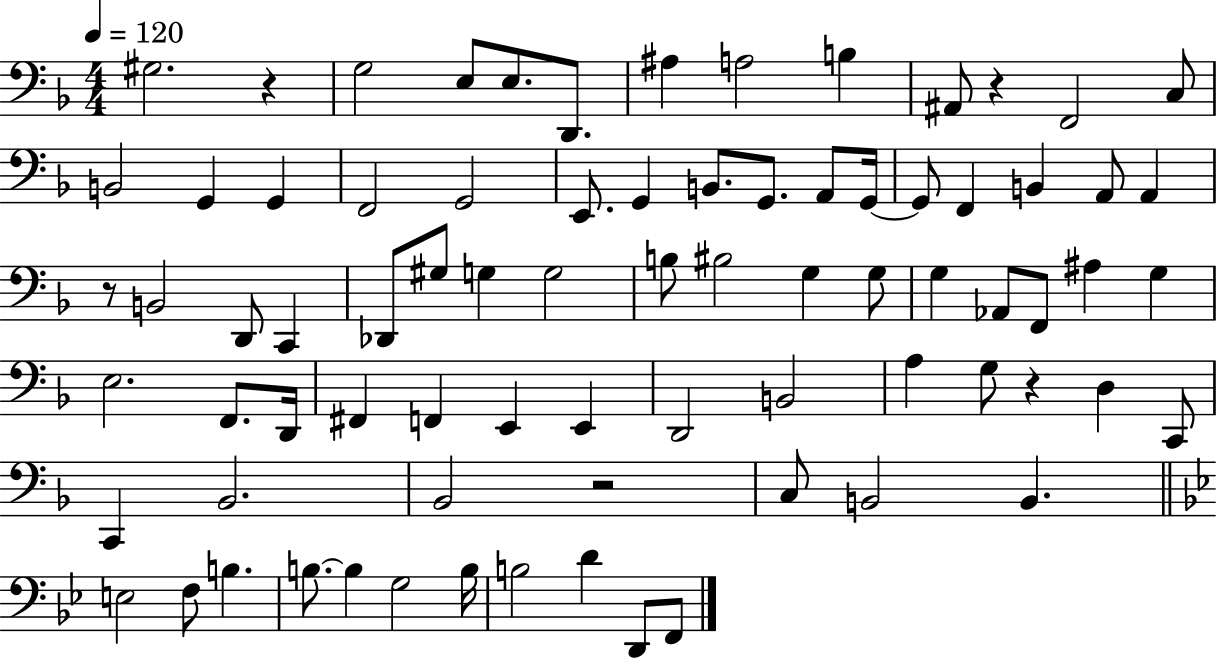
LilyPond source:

{
  \clef bass
  \numericTimeSignature
  \time 4/4
  \key f \major
  \tempo 4 = 120
  gis2. r4 | g2 e8 e8. d,8. | ais4 a2 b4 | ais,8 r4 f,2 c8 | \break b,2 g,4 g,4 | f,2 g,2 | e,8. g,4 b,8. g,8. a,8 g,16~ | g,8 f,4 b,4 a,8 a,4 | \break r8 b,2 d,8 c,4 | des,8 gis8 g4 g2 | b8 bis2 g4 g8 | g4 aes,8 f,8 ais4 g4 | \break e2. f,8. d,16 | fis,4 f,4 e,4 e,4 | d,2 b,2 | a4 g8 r4 d4 c,8 | \break c,4 bes,2. | bes,2 r2 | c8 b,2 b,4. | \bar "||" \break \key bes \major e2 f8 b4. | b8.~ b4 g2 b16 | b2 d'4 d,8 f,8 | \bar "|."
}